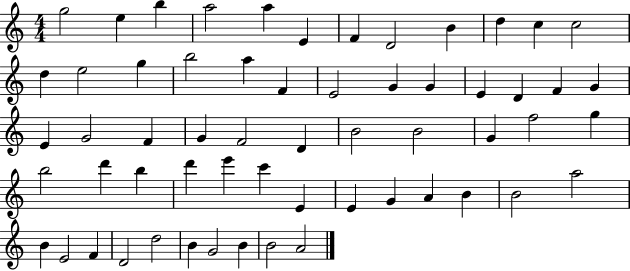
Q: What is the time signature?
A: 4/4